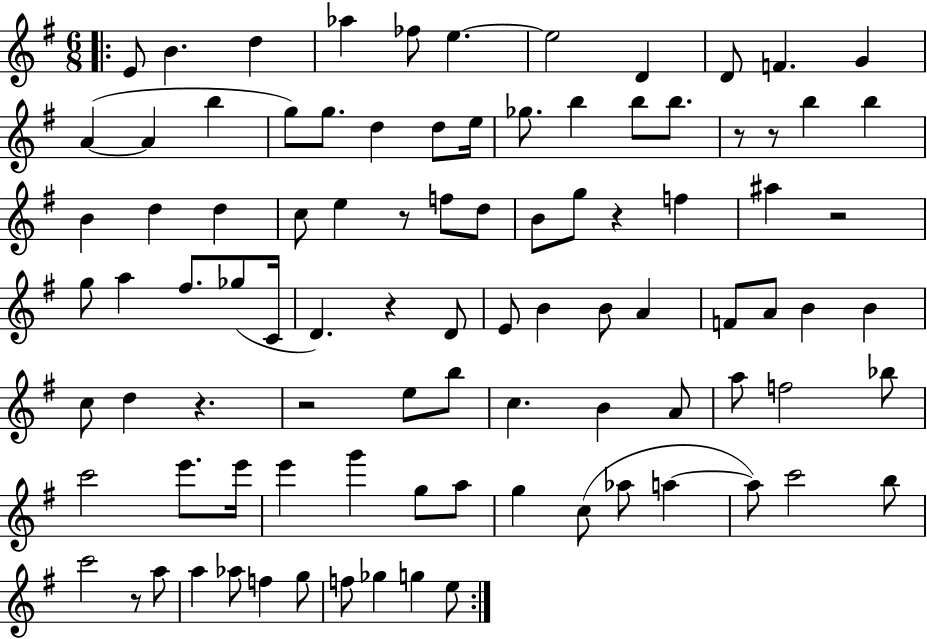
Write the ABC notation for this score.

X:1
T:
M:6/8
L:1/8
K:G
|: E B3 d2 | _a2 _f e3- | e4 D2 | D =F3 G2 |
(A2- A2 b2 | g) g3/2 d2 d e/2 | _g3/2 b2 b b3/2 | z z b2 b2 |
B2 d2 d2 | c e2 z =f d | B g z2 =f2 | ^a2 z4 |
g a2 f3/2 (_g C/2 | D3) z2 D | E B2 B A2 | =F A B2 B2 |
c d2 z3 | z4 e b | c3 B2 A | a =f4 _b |
c'4 e'3/2 e'/2 | e'2 g'2 g a | g2 (c _a =a2- | a) c'4 b |
c'4 z a | a2 _a =f2 g | =f _g2 =g2 e :|